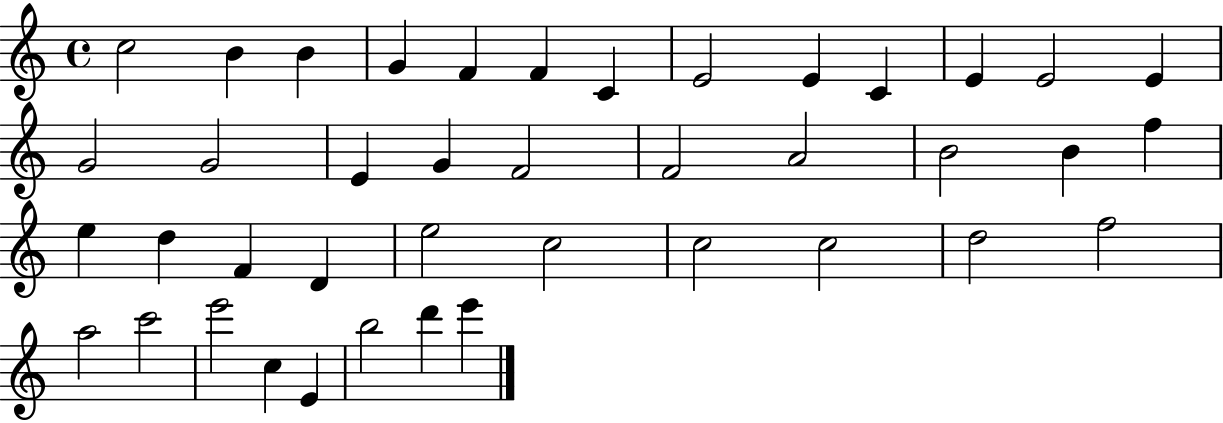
{
  \clef treble
  \time 4/4
  \defaultTimeSignature
  \key c \major
  c''2 b'4 b'4 | g'4 f'4 f'4 c'4 | e'2 e'4 c'4 | e'4 e'2 e'4 | \break g'2 g'2 | e'4 g'4 f'2 | f'2 a'2 | b'2 b'4 f''4 | \break e''4 d''4 f'4 d'4 | e''2 c''2 | c''2 c''2 | d''2 f''2 | \break a''2 c'''2 | e'''2 c''4 e'4 | b''2 d'''4 e'''4 | \bar "|."
}